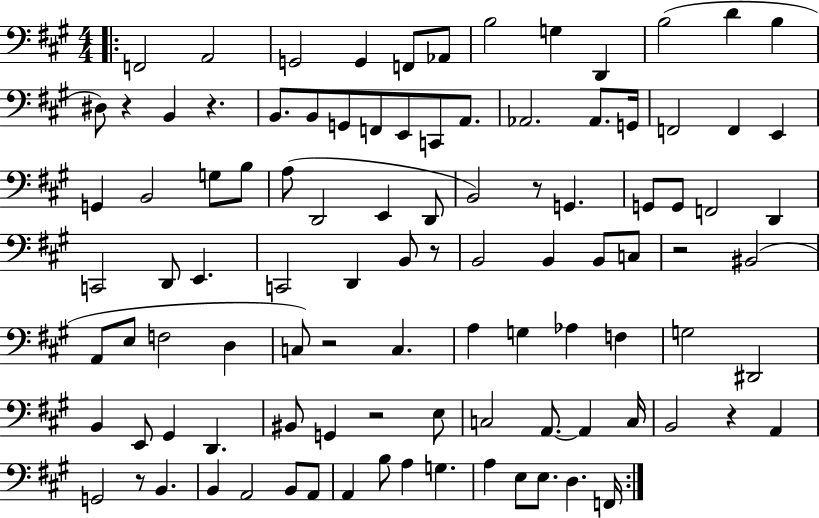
X:1
T:
M:4/4
L:1/8
K:A clef=bass
|: =F,,4 A,,4 | =G,,4 =G,,2 =F,, _A,, | B,4 =G,2 D,,2 | (B,4 D2 B,2 |
^D,) z2 B,,2 z3 | B,,3/2 B,, =G,, =F,, E,, =C,, A,,3/2 | _A,,6 _A,,3/2 =G,,/2 | =F,,4 =F,,2 E,,2 |
=G,,2 B,,4 =G, B, | (A, D,,4 E,,2 D,, | B,,4) z =G,,3 | =G,, =G,, =F,,4 D,,2 |
=C,,4 D,, E,,3 | =C,,4 D,,2 B,, z | B,,4 B,,2 B,, =C, | z4 (^B,,4 |
A,, E, =F,4 D,2 | =C,) z4 =C,3 | A,2 =G,2 _A,2 =F,2 | =G,4 ^D,,4 |
B,,2 E,, G,,2 D,,3 | ^B,, =G,,2 z4 E, | =C,4 A,,3/2- A,,2 =C,/2 | B,,4 z2 A,,2 |
=G,,4 z B,,3 | B,,2 A,,4 B,, A,, | A,,2 B, A,2 =G,3 | A,2 E, E,3/2 D,3 =F,,/2 :|